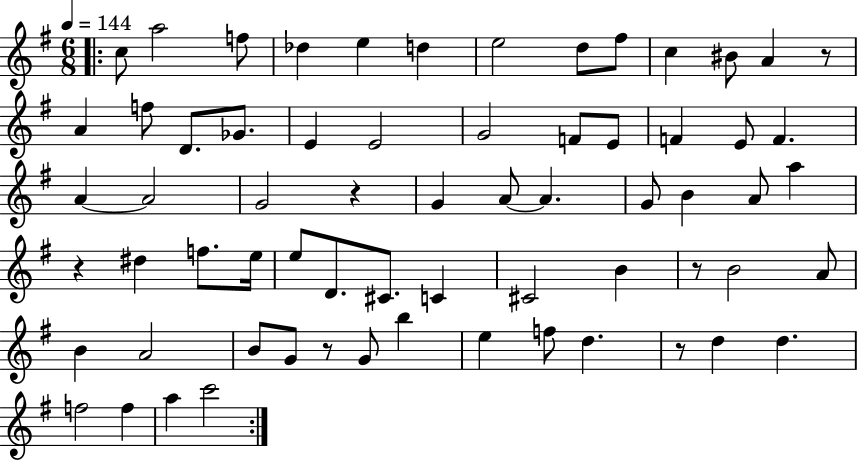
X:1
T:
M:6/8
L:1/8
Q:1/4=144
K:G
|: c a4 =f | _d2 e2 =d2 | e4 d f | c2 ^B A2 z |
A2 =f D3/2 _G3/2 | E2 E4 | G4 =F E | =F2 E =F3 |
A2- A4 | G4 z2 | G2 A- A3 | G B2 A a2 |
z2 ^d2 =f3/2 e/2 | e D3/2 ^C3/2 =C2 | ^C4 B2 | z B4 A |
B2 A4 | B G z G b2 | e2 =f d3 | z d2 d3 |
=f4 =f2 | a2 c'4 :|